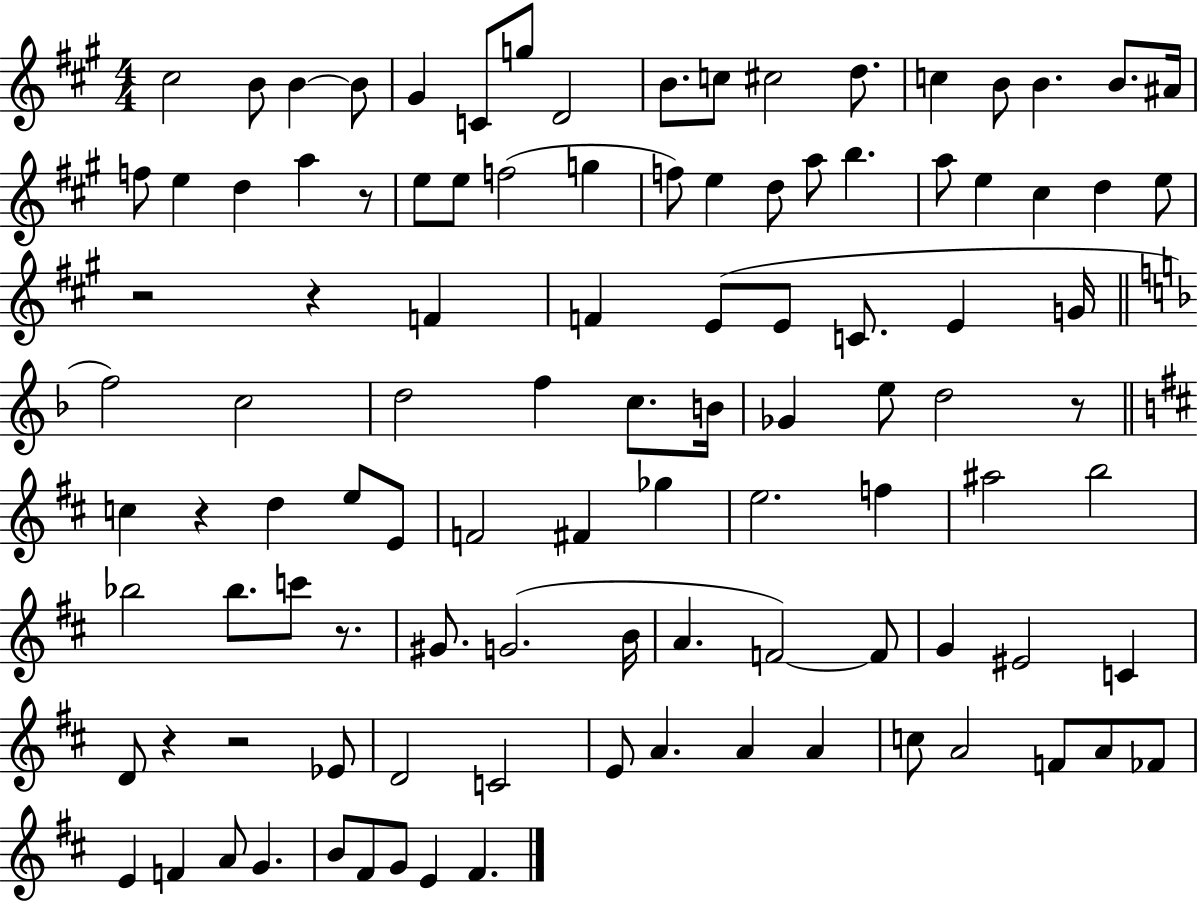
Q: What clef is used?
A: treble